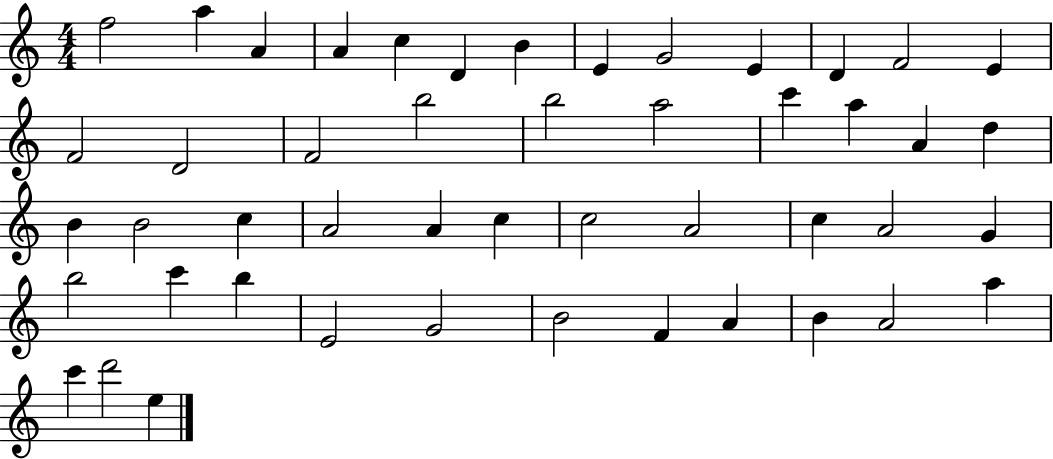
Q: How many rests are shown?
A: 0